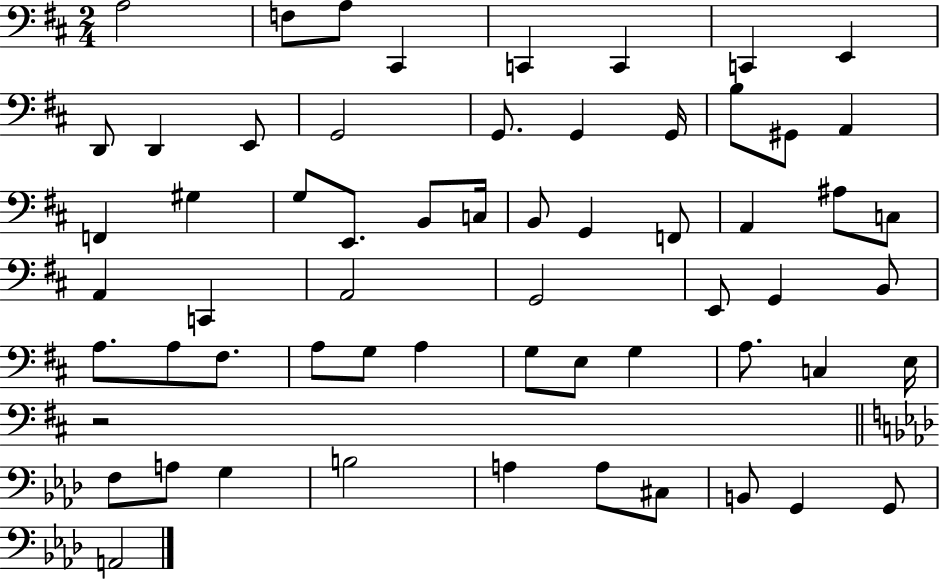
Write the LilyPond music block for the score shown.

{
  \clef bass
  \numericTimeSignature
  \time 2/4
  \key d \major
  a2 | f8 a8 cis,4 | c,4 c,4 | c,4 e,4 | \break d,8 d,4 e,8 | g,2 | g,8. g,4 g,16 | b8 gis,8 a,4 | \break f,4 gis4 | g8 e,8. b,8 c16 | b,8 g,4 f,8 | a,4 ais8 c8 | \break a,4 c,4 | a,2 | g,2 | e,8 g,4 b,8 | \break a8. a8 fis8. | a8 g8 a4 | g8 e8 g4 | a8. c4 e16 | \break r2 | \bar "||" \break \key f \minor f8 a8 g4 | b2 | a4 a8 cis8 | b,8 g,4 g,8 | \break a,2 | \bar "|."
}